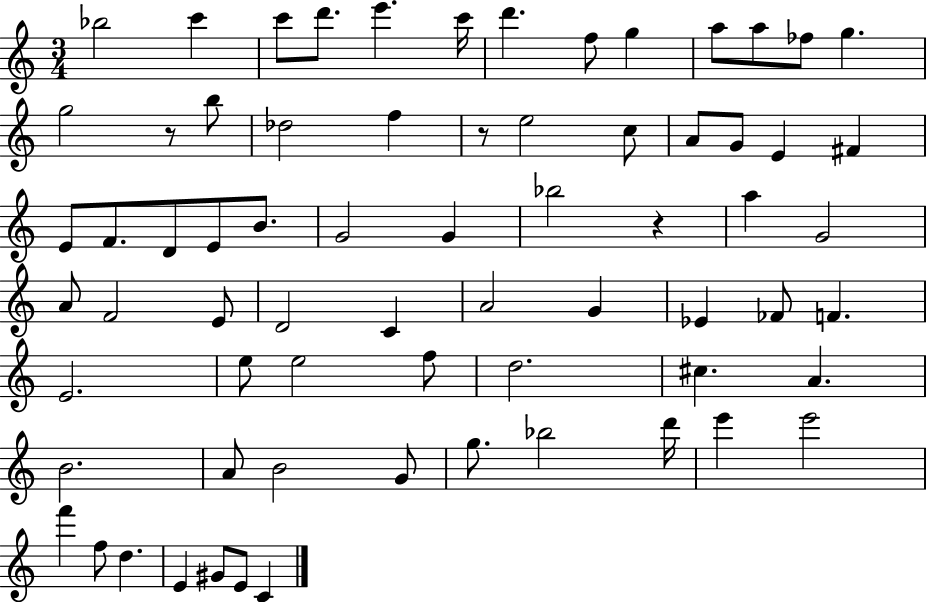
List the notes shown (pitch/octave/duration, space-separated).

Bb5/h C6/q C6/e D6/e. E6/q. C6/s D6/q. F5/e G5/q A5/e A5/e Fb5/e G5/q. G5/h R/e B5/e Db5/h F5/q R/e E5/h C5/e A4/e G4/e E4/q F#4/q E4/e F4/e. D4/e E4/e B4/e. G4/h G4/q Bb5/h R/q A5/q G4/h A4/e F4/h E4/e D4/h C4/q A4/h G4/q Eb4/q Fb4/e F4/q. E4/h. E5/e E5/h F5/e D5/h. C#5/q. A4/q. B4/h. A4/e B4/h G4/e G5/e. Bb5/h D6/s E6/q E6/h F6/q F5/e D5/q. E4/q G#4/e E4/e C4/q